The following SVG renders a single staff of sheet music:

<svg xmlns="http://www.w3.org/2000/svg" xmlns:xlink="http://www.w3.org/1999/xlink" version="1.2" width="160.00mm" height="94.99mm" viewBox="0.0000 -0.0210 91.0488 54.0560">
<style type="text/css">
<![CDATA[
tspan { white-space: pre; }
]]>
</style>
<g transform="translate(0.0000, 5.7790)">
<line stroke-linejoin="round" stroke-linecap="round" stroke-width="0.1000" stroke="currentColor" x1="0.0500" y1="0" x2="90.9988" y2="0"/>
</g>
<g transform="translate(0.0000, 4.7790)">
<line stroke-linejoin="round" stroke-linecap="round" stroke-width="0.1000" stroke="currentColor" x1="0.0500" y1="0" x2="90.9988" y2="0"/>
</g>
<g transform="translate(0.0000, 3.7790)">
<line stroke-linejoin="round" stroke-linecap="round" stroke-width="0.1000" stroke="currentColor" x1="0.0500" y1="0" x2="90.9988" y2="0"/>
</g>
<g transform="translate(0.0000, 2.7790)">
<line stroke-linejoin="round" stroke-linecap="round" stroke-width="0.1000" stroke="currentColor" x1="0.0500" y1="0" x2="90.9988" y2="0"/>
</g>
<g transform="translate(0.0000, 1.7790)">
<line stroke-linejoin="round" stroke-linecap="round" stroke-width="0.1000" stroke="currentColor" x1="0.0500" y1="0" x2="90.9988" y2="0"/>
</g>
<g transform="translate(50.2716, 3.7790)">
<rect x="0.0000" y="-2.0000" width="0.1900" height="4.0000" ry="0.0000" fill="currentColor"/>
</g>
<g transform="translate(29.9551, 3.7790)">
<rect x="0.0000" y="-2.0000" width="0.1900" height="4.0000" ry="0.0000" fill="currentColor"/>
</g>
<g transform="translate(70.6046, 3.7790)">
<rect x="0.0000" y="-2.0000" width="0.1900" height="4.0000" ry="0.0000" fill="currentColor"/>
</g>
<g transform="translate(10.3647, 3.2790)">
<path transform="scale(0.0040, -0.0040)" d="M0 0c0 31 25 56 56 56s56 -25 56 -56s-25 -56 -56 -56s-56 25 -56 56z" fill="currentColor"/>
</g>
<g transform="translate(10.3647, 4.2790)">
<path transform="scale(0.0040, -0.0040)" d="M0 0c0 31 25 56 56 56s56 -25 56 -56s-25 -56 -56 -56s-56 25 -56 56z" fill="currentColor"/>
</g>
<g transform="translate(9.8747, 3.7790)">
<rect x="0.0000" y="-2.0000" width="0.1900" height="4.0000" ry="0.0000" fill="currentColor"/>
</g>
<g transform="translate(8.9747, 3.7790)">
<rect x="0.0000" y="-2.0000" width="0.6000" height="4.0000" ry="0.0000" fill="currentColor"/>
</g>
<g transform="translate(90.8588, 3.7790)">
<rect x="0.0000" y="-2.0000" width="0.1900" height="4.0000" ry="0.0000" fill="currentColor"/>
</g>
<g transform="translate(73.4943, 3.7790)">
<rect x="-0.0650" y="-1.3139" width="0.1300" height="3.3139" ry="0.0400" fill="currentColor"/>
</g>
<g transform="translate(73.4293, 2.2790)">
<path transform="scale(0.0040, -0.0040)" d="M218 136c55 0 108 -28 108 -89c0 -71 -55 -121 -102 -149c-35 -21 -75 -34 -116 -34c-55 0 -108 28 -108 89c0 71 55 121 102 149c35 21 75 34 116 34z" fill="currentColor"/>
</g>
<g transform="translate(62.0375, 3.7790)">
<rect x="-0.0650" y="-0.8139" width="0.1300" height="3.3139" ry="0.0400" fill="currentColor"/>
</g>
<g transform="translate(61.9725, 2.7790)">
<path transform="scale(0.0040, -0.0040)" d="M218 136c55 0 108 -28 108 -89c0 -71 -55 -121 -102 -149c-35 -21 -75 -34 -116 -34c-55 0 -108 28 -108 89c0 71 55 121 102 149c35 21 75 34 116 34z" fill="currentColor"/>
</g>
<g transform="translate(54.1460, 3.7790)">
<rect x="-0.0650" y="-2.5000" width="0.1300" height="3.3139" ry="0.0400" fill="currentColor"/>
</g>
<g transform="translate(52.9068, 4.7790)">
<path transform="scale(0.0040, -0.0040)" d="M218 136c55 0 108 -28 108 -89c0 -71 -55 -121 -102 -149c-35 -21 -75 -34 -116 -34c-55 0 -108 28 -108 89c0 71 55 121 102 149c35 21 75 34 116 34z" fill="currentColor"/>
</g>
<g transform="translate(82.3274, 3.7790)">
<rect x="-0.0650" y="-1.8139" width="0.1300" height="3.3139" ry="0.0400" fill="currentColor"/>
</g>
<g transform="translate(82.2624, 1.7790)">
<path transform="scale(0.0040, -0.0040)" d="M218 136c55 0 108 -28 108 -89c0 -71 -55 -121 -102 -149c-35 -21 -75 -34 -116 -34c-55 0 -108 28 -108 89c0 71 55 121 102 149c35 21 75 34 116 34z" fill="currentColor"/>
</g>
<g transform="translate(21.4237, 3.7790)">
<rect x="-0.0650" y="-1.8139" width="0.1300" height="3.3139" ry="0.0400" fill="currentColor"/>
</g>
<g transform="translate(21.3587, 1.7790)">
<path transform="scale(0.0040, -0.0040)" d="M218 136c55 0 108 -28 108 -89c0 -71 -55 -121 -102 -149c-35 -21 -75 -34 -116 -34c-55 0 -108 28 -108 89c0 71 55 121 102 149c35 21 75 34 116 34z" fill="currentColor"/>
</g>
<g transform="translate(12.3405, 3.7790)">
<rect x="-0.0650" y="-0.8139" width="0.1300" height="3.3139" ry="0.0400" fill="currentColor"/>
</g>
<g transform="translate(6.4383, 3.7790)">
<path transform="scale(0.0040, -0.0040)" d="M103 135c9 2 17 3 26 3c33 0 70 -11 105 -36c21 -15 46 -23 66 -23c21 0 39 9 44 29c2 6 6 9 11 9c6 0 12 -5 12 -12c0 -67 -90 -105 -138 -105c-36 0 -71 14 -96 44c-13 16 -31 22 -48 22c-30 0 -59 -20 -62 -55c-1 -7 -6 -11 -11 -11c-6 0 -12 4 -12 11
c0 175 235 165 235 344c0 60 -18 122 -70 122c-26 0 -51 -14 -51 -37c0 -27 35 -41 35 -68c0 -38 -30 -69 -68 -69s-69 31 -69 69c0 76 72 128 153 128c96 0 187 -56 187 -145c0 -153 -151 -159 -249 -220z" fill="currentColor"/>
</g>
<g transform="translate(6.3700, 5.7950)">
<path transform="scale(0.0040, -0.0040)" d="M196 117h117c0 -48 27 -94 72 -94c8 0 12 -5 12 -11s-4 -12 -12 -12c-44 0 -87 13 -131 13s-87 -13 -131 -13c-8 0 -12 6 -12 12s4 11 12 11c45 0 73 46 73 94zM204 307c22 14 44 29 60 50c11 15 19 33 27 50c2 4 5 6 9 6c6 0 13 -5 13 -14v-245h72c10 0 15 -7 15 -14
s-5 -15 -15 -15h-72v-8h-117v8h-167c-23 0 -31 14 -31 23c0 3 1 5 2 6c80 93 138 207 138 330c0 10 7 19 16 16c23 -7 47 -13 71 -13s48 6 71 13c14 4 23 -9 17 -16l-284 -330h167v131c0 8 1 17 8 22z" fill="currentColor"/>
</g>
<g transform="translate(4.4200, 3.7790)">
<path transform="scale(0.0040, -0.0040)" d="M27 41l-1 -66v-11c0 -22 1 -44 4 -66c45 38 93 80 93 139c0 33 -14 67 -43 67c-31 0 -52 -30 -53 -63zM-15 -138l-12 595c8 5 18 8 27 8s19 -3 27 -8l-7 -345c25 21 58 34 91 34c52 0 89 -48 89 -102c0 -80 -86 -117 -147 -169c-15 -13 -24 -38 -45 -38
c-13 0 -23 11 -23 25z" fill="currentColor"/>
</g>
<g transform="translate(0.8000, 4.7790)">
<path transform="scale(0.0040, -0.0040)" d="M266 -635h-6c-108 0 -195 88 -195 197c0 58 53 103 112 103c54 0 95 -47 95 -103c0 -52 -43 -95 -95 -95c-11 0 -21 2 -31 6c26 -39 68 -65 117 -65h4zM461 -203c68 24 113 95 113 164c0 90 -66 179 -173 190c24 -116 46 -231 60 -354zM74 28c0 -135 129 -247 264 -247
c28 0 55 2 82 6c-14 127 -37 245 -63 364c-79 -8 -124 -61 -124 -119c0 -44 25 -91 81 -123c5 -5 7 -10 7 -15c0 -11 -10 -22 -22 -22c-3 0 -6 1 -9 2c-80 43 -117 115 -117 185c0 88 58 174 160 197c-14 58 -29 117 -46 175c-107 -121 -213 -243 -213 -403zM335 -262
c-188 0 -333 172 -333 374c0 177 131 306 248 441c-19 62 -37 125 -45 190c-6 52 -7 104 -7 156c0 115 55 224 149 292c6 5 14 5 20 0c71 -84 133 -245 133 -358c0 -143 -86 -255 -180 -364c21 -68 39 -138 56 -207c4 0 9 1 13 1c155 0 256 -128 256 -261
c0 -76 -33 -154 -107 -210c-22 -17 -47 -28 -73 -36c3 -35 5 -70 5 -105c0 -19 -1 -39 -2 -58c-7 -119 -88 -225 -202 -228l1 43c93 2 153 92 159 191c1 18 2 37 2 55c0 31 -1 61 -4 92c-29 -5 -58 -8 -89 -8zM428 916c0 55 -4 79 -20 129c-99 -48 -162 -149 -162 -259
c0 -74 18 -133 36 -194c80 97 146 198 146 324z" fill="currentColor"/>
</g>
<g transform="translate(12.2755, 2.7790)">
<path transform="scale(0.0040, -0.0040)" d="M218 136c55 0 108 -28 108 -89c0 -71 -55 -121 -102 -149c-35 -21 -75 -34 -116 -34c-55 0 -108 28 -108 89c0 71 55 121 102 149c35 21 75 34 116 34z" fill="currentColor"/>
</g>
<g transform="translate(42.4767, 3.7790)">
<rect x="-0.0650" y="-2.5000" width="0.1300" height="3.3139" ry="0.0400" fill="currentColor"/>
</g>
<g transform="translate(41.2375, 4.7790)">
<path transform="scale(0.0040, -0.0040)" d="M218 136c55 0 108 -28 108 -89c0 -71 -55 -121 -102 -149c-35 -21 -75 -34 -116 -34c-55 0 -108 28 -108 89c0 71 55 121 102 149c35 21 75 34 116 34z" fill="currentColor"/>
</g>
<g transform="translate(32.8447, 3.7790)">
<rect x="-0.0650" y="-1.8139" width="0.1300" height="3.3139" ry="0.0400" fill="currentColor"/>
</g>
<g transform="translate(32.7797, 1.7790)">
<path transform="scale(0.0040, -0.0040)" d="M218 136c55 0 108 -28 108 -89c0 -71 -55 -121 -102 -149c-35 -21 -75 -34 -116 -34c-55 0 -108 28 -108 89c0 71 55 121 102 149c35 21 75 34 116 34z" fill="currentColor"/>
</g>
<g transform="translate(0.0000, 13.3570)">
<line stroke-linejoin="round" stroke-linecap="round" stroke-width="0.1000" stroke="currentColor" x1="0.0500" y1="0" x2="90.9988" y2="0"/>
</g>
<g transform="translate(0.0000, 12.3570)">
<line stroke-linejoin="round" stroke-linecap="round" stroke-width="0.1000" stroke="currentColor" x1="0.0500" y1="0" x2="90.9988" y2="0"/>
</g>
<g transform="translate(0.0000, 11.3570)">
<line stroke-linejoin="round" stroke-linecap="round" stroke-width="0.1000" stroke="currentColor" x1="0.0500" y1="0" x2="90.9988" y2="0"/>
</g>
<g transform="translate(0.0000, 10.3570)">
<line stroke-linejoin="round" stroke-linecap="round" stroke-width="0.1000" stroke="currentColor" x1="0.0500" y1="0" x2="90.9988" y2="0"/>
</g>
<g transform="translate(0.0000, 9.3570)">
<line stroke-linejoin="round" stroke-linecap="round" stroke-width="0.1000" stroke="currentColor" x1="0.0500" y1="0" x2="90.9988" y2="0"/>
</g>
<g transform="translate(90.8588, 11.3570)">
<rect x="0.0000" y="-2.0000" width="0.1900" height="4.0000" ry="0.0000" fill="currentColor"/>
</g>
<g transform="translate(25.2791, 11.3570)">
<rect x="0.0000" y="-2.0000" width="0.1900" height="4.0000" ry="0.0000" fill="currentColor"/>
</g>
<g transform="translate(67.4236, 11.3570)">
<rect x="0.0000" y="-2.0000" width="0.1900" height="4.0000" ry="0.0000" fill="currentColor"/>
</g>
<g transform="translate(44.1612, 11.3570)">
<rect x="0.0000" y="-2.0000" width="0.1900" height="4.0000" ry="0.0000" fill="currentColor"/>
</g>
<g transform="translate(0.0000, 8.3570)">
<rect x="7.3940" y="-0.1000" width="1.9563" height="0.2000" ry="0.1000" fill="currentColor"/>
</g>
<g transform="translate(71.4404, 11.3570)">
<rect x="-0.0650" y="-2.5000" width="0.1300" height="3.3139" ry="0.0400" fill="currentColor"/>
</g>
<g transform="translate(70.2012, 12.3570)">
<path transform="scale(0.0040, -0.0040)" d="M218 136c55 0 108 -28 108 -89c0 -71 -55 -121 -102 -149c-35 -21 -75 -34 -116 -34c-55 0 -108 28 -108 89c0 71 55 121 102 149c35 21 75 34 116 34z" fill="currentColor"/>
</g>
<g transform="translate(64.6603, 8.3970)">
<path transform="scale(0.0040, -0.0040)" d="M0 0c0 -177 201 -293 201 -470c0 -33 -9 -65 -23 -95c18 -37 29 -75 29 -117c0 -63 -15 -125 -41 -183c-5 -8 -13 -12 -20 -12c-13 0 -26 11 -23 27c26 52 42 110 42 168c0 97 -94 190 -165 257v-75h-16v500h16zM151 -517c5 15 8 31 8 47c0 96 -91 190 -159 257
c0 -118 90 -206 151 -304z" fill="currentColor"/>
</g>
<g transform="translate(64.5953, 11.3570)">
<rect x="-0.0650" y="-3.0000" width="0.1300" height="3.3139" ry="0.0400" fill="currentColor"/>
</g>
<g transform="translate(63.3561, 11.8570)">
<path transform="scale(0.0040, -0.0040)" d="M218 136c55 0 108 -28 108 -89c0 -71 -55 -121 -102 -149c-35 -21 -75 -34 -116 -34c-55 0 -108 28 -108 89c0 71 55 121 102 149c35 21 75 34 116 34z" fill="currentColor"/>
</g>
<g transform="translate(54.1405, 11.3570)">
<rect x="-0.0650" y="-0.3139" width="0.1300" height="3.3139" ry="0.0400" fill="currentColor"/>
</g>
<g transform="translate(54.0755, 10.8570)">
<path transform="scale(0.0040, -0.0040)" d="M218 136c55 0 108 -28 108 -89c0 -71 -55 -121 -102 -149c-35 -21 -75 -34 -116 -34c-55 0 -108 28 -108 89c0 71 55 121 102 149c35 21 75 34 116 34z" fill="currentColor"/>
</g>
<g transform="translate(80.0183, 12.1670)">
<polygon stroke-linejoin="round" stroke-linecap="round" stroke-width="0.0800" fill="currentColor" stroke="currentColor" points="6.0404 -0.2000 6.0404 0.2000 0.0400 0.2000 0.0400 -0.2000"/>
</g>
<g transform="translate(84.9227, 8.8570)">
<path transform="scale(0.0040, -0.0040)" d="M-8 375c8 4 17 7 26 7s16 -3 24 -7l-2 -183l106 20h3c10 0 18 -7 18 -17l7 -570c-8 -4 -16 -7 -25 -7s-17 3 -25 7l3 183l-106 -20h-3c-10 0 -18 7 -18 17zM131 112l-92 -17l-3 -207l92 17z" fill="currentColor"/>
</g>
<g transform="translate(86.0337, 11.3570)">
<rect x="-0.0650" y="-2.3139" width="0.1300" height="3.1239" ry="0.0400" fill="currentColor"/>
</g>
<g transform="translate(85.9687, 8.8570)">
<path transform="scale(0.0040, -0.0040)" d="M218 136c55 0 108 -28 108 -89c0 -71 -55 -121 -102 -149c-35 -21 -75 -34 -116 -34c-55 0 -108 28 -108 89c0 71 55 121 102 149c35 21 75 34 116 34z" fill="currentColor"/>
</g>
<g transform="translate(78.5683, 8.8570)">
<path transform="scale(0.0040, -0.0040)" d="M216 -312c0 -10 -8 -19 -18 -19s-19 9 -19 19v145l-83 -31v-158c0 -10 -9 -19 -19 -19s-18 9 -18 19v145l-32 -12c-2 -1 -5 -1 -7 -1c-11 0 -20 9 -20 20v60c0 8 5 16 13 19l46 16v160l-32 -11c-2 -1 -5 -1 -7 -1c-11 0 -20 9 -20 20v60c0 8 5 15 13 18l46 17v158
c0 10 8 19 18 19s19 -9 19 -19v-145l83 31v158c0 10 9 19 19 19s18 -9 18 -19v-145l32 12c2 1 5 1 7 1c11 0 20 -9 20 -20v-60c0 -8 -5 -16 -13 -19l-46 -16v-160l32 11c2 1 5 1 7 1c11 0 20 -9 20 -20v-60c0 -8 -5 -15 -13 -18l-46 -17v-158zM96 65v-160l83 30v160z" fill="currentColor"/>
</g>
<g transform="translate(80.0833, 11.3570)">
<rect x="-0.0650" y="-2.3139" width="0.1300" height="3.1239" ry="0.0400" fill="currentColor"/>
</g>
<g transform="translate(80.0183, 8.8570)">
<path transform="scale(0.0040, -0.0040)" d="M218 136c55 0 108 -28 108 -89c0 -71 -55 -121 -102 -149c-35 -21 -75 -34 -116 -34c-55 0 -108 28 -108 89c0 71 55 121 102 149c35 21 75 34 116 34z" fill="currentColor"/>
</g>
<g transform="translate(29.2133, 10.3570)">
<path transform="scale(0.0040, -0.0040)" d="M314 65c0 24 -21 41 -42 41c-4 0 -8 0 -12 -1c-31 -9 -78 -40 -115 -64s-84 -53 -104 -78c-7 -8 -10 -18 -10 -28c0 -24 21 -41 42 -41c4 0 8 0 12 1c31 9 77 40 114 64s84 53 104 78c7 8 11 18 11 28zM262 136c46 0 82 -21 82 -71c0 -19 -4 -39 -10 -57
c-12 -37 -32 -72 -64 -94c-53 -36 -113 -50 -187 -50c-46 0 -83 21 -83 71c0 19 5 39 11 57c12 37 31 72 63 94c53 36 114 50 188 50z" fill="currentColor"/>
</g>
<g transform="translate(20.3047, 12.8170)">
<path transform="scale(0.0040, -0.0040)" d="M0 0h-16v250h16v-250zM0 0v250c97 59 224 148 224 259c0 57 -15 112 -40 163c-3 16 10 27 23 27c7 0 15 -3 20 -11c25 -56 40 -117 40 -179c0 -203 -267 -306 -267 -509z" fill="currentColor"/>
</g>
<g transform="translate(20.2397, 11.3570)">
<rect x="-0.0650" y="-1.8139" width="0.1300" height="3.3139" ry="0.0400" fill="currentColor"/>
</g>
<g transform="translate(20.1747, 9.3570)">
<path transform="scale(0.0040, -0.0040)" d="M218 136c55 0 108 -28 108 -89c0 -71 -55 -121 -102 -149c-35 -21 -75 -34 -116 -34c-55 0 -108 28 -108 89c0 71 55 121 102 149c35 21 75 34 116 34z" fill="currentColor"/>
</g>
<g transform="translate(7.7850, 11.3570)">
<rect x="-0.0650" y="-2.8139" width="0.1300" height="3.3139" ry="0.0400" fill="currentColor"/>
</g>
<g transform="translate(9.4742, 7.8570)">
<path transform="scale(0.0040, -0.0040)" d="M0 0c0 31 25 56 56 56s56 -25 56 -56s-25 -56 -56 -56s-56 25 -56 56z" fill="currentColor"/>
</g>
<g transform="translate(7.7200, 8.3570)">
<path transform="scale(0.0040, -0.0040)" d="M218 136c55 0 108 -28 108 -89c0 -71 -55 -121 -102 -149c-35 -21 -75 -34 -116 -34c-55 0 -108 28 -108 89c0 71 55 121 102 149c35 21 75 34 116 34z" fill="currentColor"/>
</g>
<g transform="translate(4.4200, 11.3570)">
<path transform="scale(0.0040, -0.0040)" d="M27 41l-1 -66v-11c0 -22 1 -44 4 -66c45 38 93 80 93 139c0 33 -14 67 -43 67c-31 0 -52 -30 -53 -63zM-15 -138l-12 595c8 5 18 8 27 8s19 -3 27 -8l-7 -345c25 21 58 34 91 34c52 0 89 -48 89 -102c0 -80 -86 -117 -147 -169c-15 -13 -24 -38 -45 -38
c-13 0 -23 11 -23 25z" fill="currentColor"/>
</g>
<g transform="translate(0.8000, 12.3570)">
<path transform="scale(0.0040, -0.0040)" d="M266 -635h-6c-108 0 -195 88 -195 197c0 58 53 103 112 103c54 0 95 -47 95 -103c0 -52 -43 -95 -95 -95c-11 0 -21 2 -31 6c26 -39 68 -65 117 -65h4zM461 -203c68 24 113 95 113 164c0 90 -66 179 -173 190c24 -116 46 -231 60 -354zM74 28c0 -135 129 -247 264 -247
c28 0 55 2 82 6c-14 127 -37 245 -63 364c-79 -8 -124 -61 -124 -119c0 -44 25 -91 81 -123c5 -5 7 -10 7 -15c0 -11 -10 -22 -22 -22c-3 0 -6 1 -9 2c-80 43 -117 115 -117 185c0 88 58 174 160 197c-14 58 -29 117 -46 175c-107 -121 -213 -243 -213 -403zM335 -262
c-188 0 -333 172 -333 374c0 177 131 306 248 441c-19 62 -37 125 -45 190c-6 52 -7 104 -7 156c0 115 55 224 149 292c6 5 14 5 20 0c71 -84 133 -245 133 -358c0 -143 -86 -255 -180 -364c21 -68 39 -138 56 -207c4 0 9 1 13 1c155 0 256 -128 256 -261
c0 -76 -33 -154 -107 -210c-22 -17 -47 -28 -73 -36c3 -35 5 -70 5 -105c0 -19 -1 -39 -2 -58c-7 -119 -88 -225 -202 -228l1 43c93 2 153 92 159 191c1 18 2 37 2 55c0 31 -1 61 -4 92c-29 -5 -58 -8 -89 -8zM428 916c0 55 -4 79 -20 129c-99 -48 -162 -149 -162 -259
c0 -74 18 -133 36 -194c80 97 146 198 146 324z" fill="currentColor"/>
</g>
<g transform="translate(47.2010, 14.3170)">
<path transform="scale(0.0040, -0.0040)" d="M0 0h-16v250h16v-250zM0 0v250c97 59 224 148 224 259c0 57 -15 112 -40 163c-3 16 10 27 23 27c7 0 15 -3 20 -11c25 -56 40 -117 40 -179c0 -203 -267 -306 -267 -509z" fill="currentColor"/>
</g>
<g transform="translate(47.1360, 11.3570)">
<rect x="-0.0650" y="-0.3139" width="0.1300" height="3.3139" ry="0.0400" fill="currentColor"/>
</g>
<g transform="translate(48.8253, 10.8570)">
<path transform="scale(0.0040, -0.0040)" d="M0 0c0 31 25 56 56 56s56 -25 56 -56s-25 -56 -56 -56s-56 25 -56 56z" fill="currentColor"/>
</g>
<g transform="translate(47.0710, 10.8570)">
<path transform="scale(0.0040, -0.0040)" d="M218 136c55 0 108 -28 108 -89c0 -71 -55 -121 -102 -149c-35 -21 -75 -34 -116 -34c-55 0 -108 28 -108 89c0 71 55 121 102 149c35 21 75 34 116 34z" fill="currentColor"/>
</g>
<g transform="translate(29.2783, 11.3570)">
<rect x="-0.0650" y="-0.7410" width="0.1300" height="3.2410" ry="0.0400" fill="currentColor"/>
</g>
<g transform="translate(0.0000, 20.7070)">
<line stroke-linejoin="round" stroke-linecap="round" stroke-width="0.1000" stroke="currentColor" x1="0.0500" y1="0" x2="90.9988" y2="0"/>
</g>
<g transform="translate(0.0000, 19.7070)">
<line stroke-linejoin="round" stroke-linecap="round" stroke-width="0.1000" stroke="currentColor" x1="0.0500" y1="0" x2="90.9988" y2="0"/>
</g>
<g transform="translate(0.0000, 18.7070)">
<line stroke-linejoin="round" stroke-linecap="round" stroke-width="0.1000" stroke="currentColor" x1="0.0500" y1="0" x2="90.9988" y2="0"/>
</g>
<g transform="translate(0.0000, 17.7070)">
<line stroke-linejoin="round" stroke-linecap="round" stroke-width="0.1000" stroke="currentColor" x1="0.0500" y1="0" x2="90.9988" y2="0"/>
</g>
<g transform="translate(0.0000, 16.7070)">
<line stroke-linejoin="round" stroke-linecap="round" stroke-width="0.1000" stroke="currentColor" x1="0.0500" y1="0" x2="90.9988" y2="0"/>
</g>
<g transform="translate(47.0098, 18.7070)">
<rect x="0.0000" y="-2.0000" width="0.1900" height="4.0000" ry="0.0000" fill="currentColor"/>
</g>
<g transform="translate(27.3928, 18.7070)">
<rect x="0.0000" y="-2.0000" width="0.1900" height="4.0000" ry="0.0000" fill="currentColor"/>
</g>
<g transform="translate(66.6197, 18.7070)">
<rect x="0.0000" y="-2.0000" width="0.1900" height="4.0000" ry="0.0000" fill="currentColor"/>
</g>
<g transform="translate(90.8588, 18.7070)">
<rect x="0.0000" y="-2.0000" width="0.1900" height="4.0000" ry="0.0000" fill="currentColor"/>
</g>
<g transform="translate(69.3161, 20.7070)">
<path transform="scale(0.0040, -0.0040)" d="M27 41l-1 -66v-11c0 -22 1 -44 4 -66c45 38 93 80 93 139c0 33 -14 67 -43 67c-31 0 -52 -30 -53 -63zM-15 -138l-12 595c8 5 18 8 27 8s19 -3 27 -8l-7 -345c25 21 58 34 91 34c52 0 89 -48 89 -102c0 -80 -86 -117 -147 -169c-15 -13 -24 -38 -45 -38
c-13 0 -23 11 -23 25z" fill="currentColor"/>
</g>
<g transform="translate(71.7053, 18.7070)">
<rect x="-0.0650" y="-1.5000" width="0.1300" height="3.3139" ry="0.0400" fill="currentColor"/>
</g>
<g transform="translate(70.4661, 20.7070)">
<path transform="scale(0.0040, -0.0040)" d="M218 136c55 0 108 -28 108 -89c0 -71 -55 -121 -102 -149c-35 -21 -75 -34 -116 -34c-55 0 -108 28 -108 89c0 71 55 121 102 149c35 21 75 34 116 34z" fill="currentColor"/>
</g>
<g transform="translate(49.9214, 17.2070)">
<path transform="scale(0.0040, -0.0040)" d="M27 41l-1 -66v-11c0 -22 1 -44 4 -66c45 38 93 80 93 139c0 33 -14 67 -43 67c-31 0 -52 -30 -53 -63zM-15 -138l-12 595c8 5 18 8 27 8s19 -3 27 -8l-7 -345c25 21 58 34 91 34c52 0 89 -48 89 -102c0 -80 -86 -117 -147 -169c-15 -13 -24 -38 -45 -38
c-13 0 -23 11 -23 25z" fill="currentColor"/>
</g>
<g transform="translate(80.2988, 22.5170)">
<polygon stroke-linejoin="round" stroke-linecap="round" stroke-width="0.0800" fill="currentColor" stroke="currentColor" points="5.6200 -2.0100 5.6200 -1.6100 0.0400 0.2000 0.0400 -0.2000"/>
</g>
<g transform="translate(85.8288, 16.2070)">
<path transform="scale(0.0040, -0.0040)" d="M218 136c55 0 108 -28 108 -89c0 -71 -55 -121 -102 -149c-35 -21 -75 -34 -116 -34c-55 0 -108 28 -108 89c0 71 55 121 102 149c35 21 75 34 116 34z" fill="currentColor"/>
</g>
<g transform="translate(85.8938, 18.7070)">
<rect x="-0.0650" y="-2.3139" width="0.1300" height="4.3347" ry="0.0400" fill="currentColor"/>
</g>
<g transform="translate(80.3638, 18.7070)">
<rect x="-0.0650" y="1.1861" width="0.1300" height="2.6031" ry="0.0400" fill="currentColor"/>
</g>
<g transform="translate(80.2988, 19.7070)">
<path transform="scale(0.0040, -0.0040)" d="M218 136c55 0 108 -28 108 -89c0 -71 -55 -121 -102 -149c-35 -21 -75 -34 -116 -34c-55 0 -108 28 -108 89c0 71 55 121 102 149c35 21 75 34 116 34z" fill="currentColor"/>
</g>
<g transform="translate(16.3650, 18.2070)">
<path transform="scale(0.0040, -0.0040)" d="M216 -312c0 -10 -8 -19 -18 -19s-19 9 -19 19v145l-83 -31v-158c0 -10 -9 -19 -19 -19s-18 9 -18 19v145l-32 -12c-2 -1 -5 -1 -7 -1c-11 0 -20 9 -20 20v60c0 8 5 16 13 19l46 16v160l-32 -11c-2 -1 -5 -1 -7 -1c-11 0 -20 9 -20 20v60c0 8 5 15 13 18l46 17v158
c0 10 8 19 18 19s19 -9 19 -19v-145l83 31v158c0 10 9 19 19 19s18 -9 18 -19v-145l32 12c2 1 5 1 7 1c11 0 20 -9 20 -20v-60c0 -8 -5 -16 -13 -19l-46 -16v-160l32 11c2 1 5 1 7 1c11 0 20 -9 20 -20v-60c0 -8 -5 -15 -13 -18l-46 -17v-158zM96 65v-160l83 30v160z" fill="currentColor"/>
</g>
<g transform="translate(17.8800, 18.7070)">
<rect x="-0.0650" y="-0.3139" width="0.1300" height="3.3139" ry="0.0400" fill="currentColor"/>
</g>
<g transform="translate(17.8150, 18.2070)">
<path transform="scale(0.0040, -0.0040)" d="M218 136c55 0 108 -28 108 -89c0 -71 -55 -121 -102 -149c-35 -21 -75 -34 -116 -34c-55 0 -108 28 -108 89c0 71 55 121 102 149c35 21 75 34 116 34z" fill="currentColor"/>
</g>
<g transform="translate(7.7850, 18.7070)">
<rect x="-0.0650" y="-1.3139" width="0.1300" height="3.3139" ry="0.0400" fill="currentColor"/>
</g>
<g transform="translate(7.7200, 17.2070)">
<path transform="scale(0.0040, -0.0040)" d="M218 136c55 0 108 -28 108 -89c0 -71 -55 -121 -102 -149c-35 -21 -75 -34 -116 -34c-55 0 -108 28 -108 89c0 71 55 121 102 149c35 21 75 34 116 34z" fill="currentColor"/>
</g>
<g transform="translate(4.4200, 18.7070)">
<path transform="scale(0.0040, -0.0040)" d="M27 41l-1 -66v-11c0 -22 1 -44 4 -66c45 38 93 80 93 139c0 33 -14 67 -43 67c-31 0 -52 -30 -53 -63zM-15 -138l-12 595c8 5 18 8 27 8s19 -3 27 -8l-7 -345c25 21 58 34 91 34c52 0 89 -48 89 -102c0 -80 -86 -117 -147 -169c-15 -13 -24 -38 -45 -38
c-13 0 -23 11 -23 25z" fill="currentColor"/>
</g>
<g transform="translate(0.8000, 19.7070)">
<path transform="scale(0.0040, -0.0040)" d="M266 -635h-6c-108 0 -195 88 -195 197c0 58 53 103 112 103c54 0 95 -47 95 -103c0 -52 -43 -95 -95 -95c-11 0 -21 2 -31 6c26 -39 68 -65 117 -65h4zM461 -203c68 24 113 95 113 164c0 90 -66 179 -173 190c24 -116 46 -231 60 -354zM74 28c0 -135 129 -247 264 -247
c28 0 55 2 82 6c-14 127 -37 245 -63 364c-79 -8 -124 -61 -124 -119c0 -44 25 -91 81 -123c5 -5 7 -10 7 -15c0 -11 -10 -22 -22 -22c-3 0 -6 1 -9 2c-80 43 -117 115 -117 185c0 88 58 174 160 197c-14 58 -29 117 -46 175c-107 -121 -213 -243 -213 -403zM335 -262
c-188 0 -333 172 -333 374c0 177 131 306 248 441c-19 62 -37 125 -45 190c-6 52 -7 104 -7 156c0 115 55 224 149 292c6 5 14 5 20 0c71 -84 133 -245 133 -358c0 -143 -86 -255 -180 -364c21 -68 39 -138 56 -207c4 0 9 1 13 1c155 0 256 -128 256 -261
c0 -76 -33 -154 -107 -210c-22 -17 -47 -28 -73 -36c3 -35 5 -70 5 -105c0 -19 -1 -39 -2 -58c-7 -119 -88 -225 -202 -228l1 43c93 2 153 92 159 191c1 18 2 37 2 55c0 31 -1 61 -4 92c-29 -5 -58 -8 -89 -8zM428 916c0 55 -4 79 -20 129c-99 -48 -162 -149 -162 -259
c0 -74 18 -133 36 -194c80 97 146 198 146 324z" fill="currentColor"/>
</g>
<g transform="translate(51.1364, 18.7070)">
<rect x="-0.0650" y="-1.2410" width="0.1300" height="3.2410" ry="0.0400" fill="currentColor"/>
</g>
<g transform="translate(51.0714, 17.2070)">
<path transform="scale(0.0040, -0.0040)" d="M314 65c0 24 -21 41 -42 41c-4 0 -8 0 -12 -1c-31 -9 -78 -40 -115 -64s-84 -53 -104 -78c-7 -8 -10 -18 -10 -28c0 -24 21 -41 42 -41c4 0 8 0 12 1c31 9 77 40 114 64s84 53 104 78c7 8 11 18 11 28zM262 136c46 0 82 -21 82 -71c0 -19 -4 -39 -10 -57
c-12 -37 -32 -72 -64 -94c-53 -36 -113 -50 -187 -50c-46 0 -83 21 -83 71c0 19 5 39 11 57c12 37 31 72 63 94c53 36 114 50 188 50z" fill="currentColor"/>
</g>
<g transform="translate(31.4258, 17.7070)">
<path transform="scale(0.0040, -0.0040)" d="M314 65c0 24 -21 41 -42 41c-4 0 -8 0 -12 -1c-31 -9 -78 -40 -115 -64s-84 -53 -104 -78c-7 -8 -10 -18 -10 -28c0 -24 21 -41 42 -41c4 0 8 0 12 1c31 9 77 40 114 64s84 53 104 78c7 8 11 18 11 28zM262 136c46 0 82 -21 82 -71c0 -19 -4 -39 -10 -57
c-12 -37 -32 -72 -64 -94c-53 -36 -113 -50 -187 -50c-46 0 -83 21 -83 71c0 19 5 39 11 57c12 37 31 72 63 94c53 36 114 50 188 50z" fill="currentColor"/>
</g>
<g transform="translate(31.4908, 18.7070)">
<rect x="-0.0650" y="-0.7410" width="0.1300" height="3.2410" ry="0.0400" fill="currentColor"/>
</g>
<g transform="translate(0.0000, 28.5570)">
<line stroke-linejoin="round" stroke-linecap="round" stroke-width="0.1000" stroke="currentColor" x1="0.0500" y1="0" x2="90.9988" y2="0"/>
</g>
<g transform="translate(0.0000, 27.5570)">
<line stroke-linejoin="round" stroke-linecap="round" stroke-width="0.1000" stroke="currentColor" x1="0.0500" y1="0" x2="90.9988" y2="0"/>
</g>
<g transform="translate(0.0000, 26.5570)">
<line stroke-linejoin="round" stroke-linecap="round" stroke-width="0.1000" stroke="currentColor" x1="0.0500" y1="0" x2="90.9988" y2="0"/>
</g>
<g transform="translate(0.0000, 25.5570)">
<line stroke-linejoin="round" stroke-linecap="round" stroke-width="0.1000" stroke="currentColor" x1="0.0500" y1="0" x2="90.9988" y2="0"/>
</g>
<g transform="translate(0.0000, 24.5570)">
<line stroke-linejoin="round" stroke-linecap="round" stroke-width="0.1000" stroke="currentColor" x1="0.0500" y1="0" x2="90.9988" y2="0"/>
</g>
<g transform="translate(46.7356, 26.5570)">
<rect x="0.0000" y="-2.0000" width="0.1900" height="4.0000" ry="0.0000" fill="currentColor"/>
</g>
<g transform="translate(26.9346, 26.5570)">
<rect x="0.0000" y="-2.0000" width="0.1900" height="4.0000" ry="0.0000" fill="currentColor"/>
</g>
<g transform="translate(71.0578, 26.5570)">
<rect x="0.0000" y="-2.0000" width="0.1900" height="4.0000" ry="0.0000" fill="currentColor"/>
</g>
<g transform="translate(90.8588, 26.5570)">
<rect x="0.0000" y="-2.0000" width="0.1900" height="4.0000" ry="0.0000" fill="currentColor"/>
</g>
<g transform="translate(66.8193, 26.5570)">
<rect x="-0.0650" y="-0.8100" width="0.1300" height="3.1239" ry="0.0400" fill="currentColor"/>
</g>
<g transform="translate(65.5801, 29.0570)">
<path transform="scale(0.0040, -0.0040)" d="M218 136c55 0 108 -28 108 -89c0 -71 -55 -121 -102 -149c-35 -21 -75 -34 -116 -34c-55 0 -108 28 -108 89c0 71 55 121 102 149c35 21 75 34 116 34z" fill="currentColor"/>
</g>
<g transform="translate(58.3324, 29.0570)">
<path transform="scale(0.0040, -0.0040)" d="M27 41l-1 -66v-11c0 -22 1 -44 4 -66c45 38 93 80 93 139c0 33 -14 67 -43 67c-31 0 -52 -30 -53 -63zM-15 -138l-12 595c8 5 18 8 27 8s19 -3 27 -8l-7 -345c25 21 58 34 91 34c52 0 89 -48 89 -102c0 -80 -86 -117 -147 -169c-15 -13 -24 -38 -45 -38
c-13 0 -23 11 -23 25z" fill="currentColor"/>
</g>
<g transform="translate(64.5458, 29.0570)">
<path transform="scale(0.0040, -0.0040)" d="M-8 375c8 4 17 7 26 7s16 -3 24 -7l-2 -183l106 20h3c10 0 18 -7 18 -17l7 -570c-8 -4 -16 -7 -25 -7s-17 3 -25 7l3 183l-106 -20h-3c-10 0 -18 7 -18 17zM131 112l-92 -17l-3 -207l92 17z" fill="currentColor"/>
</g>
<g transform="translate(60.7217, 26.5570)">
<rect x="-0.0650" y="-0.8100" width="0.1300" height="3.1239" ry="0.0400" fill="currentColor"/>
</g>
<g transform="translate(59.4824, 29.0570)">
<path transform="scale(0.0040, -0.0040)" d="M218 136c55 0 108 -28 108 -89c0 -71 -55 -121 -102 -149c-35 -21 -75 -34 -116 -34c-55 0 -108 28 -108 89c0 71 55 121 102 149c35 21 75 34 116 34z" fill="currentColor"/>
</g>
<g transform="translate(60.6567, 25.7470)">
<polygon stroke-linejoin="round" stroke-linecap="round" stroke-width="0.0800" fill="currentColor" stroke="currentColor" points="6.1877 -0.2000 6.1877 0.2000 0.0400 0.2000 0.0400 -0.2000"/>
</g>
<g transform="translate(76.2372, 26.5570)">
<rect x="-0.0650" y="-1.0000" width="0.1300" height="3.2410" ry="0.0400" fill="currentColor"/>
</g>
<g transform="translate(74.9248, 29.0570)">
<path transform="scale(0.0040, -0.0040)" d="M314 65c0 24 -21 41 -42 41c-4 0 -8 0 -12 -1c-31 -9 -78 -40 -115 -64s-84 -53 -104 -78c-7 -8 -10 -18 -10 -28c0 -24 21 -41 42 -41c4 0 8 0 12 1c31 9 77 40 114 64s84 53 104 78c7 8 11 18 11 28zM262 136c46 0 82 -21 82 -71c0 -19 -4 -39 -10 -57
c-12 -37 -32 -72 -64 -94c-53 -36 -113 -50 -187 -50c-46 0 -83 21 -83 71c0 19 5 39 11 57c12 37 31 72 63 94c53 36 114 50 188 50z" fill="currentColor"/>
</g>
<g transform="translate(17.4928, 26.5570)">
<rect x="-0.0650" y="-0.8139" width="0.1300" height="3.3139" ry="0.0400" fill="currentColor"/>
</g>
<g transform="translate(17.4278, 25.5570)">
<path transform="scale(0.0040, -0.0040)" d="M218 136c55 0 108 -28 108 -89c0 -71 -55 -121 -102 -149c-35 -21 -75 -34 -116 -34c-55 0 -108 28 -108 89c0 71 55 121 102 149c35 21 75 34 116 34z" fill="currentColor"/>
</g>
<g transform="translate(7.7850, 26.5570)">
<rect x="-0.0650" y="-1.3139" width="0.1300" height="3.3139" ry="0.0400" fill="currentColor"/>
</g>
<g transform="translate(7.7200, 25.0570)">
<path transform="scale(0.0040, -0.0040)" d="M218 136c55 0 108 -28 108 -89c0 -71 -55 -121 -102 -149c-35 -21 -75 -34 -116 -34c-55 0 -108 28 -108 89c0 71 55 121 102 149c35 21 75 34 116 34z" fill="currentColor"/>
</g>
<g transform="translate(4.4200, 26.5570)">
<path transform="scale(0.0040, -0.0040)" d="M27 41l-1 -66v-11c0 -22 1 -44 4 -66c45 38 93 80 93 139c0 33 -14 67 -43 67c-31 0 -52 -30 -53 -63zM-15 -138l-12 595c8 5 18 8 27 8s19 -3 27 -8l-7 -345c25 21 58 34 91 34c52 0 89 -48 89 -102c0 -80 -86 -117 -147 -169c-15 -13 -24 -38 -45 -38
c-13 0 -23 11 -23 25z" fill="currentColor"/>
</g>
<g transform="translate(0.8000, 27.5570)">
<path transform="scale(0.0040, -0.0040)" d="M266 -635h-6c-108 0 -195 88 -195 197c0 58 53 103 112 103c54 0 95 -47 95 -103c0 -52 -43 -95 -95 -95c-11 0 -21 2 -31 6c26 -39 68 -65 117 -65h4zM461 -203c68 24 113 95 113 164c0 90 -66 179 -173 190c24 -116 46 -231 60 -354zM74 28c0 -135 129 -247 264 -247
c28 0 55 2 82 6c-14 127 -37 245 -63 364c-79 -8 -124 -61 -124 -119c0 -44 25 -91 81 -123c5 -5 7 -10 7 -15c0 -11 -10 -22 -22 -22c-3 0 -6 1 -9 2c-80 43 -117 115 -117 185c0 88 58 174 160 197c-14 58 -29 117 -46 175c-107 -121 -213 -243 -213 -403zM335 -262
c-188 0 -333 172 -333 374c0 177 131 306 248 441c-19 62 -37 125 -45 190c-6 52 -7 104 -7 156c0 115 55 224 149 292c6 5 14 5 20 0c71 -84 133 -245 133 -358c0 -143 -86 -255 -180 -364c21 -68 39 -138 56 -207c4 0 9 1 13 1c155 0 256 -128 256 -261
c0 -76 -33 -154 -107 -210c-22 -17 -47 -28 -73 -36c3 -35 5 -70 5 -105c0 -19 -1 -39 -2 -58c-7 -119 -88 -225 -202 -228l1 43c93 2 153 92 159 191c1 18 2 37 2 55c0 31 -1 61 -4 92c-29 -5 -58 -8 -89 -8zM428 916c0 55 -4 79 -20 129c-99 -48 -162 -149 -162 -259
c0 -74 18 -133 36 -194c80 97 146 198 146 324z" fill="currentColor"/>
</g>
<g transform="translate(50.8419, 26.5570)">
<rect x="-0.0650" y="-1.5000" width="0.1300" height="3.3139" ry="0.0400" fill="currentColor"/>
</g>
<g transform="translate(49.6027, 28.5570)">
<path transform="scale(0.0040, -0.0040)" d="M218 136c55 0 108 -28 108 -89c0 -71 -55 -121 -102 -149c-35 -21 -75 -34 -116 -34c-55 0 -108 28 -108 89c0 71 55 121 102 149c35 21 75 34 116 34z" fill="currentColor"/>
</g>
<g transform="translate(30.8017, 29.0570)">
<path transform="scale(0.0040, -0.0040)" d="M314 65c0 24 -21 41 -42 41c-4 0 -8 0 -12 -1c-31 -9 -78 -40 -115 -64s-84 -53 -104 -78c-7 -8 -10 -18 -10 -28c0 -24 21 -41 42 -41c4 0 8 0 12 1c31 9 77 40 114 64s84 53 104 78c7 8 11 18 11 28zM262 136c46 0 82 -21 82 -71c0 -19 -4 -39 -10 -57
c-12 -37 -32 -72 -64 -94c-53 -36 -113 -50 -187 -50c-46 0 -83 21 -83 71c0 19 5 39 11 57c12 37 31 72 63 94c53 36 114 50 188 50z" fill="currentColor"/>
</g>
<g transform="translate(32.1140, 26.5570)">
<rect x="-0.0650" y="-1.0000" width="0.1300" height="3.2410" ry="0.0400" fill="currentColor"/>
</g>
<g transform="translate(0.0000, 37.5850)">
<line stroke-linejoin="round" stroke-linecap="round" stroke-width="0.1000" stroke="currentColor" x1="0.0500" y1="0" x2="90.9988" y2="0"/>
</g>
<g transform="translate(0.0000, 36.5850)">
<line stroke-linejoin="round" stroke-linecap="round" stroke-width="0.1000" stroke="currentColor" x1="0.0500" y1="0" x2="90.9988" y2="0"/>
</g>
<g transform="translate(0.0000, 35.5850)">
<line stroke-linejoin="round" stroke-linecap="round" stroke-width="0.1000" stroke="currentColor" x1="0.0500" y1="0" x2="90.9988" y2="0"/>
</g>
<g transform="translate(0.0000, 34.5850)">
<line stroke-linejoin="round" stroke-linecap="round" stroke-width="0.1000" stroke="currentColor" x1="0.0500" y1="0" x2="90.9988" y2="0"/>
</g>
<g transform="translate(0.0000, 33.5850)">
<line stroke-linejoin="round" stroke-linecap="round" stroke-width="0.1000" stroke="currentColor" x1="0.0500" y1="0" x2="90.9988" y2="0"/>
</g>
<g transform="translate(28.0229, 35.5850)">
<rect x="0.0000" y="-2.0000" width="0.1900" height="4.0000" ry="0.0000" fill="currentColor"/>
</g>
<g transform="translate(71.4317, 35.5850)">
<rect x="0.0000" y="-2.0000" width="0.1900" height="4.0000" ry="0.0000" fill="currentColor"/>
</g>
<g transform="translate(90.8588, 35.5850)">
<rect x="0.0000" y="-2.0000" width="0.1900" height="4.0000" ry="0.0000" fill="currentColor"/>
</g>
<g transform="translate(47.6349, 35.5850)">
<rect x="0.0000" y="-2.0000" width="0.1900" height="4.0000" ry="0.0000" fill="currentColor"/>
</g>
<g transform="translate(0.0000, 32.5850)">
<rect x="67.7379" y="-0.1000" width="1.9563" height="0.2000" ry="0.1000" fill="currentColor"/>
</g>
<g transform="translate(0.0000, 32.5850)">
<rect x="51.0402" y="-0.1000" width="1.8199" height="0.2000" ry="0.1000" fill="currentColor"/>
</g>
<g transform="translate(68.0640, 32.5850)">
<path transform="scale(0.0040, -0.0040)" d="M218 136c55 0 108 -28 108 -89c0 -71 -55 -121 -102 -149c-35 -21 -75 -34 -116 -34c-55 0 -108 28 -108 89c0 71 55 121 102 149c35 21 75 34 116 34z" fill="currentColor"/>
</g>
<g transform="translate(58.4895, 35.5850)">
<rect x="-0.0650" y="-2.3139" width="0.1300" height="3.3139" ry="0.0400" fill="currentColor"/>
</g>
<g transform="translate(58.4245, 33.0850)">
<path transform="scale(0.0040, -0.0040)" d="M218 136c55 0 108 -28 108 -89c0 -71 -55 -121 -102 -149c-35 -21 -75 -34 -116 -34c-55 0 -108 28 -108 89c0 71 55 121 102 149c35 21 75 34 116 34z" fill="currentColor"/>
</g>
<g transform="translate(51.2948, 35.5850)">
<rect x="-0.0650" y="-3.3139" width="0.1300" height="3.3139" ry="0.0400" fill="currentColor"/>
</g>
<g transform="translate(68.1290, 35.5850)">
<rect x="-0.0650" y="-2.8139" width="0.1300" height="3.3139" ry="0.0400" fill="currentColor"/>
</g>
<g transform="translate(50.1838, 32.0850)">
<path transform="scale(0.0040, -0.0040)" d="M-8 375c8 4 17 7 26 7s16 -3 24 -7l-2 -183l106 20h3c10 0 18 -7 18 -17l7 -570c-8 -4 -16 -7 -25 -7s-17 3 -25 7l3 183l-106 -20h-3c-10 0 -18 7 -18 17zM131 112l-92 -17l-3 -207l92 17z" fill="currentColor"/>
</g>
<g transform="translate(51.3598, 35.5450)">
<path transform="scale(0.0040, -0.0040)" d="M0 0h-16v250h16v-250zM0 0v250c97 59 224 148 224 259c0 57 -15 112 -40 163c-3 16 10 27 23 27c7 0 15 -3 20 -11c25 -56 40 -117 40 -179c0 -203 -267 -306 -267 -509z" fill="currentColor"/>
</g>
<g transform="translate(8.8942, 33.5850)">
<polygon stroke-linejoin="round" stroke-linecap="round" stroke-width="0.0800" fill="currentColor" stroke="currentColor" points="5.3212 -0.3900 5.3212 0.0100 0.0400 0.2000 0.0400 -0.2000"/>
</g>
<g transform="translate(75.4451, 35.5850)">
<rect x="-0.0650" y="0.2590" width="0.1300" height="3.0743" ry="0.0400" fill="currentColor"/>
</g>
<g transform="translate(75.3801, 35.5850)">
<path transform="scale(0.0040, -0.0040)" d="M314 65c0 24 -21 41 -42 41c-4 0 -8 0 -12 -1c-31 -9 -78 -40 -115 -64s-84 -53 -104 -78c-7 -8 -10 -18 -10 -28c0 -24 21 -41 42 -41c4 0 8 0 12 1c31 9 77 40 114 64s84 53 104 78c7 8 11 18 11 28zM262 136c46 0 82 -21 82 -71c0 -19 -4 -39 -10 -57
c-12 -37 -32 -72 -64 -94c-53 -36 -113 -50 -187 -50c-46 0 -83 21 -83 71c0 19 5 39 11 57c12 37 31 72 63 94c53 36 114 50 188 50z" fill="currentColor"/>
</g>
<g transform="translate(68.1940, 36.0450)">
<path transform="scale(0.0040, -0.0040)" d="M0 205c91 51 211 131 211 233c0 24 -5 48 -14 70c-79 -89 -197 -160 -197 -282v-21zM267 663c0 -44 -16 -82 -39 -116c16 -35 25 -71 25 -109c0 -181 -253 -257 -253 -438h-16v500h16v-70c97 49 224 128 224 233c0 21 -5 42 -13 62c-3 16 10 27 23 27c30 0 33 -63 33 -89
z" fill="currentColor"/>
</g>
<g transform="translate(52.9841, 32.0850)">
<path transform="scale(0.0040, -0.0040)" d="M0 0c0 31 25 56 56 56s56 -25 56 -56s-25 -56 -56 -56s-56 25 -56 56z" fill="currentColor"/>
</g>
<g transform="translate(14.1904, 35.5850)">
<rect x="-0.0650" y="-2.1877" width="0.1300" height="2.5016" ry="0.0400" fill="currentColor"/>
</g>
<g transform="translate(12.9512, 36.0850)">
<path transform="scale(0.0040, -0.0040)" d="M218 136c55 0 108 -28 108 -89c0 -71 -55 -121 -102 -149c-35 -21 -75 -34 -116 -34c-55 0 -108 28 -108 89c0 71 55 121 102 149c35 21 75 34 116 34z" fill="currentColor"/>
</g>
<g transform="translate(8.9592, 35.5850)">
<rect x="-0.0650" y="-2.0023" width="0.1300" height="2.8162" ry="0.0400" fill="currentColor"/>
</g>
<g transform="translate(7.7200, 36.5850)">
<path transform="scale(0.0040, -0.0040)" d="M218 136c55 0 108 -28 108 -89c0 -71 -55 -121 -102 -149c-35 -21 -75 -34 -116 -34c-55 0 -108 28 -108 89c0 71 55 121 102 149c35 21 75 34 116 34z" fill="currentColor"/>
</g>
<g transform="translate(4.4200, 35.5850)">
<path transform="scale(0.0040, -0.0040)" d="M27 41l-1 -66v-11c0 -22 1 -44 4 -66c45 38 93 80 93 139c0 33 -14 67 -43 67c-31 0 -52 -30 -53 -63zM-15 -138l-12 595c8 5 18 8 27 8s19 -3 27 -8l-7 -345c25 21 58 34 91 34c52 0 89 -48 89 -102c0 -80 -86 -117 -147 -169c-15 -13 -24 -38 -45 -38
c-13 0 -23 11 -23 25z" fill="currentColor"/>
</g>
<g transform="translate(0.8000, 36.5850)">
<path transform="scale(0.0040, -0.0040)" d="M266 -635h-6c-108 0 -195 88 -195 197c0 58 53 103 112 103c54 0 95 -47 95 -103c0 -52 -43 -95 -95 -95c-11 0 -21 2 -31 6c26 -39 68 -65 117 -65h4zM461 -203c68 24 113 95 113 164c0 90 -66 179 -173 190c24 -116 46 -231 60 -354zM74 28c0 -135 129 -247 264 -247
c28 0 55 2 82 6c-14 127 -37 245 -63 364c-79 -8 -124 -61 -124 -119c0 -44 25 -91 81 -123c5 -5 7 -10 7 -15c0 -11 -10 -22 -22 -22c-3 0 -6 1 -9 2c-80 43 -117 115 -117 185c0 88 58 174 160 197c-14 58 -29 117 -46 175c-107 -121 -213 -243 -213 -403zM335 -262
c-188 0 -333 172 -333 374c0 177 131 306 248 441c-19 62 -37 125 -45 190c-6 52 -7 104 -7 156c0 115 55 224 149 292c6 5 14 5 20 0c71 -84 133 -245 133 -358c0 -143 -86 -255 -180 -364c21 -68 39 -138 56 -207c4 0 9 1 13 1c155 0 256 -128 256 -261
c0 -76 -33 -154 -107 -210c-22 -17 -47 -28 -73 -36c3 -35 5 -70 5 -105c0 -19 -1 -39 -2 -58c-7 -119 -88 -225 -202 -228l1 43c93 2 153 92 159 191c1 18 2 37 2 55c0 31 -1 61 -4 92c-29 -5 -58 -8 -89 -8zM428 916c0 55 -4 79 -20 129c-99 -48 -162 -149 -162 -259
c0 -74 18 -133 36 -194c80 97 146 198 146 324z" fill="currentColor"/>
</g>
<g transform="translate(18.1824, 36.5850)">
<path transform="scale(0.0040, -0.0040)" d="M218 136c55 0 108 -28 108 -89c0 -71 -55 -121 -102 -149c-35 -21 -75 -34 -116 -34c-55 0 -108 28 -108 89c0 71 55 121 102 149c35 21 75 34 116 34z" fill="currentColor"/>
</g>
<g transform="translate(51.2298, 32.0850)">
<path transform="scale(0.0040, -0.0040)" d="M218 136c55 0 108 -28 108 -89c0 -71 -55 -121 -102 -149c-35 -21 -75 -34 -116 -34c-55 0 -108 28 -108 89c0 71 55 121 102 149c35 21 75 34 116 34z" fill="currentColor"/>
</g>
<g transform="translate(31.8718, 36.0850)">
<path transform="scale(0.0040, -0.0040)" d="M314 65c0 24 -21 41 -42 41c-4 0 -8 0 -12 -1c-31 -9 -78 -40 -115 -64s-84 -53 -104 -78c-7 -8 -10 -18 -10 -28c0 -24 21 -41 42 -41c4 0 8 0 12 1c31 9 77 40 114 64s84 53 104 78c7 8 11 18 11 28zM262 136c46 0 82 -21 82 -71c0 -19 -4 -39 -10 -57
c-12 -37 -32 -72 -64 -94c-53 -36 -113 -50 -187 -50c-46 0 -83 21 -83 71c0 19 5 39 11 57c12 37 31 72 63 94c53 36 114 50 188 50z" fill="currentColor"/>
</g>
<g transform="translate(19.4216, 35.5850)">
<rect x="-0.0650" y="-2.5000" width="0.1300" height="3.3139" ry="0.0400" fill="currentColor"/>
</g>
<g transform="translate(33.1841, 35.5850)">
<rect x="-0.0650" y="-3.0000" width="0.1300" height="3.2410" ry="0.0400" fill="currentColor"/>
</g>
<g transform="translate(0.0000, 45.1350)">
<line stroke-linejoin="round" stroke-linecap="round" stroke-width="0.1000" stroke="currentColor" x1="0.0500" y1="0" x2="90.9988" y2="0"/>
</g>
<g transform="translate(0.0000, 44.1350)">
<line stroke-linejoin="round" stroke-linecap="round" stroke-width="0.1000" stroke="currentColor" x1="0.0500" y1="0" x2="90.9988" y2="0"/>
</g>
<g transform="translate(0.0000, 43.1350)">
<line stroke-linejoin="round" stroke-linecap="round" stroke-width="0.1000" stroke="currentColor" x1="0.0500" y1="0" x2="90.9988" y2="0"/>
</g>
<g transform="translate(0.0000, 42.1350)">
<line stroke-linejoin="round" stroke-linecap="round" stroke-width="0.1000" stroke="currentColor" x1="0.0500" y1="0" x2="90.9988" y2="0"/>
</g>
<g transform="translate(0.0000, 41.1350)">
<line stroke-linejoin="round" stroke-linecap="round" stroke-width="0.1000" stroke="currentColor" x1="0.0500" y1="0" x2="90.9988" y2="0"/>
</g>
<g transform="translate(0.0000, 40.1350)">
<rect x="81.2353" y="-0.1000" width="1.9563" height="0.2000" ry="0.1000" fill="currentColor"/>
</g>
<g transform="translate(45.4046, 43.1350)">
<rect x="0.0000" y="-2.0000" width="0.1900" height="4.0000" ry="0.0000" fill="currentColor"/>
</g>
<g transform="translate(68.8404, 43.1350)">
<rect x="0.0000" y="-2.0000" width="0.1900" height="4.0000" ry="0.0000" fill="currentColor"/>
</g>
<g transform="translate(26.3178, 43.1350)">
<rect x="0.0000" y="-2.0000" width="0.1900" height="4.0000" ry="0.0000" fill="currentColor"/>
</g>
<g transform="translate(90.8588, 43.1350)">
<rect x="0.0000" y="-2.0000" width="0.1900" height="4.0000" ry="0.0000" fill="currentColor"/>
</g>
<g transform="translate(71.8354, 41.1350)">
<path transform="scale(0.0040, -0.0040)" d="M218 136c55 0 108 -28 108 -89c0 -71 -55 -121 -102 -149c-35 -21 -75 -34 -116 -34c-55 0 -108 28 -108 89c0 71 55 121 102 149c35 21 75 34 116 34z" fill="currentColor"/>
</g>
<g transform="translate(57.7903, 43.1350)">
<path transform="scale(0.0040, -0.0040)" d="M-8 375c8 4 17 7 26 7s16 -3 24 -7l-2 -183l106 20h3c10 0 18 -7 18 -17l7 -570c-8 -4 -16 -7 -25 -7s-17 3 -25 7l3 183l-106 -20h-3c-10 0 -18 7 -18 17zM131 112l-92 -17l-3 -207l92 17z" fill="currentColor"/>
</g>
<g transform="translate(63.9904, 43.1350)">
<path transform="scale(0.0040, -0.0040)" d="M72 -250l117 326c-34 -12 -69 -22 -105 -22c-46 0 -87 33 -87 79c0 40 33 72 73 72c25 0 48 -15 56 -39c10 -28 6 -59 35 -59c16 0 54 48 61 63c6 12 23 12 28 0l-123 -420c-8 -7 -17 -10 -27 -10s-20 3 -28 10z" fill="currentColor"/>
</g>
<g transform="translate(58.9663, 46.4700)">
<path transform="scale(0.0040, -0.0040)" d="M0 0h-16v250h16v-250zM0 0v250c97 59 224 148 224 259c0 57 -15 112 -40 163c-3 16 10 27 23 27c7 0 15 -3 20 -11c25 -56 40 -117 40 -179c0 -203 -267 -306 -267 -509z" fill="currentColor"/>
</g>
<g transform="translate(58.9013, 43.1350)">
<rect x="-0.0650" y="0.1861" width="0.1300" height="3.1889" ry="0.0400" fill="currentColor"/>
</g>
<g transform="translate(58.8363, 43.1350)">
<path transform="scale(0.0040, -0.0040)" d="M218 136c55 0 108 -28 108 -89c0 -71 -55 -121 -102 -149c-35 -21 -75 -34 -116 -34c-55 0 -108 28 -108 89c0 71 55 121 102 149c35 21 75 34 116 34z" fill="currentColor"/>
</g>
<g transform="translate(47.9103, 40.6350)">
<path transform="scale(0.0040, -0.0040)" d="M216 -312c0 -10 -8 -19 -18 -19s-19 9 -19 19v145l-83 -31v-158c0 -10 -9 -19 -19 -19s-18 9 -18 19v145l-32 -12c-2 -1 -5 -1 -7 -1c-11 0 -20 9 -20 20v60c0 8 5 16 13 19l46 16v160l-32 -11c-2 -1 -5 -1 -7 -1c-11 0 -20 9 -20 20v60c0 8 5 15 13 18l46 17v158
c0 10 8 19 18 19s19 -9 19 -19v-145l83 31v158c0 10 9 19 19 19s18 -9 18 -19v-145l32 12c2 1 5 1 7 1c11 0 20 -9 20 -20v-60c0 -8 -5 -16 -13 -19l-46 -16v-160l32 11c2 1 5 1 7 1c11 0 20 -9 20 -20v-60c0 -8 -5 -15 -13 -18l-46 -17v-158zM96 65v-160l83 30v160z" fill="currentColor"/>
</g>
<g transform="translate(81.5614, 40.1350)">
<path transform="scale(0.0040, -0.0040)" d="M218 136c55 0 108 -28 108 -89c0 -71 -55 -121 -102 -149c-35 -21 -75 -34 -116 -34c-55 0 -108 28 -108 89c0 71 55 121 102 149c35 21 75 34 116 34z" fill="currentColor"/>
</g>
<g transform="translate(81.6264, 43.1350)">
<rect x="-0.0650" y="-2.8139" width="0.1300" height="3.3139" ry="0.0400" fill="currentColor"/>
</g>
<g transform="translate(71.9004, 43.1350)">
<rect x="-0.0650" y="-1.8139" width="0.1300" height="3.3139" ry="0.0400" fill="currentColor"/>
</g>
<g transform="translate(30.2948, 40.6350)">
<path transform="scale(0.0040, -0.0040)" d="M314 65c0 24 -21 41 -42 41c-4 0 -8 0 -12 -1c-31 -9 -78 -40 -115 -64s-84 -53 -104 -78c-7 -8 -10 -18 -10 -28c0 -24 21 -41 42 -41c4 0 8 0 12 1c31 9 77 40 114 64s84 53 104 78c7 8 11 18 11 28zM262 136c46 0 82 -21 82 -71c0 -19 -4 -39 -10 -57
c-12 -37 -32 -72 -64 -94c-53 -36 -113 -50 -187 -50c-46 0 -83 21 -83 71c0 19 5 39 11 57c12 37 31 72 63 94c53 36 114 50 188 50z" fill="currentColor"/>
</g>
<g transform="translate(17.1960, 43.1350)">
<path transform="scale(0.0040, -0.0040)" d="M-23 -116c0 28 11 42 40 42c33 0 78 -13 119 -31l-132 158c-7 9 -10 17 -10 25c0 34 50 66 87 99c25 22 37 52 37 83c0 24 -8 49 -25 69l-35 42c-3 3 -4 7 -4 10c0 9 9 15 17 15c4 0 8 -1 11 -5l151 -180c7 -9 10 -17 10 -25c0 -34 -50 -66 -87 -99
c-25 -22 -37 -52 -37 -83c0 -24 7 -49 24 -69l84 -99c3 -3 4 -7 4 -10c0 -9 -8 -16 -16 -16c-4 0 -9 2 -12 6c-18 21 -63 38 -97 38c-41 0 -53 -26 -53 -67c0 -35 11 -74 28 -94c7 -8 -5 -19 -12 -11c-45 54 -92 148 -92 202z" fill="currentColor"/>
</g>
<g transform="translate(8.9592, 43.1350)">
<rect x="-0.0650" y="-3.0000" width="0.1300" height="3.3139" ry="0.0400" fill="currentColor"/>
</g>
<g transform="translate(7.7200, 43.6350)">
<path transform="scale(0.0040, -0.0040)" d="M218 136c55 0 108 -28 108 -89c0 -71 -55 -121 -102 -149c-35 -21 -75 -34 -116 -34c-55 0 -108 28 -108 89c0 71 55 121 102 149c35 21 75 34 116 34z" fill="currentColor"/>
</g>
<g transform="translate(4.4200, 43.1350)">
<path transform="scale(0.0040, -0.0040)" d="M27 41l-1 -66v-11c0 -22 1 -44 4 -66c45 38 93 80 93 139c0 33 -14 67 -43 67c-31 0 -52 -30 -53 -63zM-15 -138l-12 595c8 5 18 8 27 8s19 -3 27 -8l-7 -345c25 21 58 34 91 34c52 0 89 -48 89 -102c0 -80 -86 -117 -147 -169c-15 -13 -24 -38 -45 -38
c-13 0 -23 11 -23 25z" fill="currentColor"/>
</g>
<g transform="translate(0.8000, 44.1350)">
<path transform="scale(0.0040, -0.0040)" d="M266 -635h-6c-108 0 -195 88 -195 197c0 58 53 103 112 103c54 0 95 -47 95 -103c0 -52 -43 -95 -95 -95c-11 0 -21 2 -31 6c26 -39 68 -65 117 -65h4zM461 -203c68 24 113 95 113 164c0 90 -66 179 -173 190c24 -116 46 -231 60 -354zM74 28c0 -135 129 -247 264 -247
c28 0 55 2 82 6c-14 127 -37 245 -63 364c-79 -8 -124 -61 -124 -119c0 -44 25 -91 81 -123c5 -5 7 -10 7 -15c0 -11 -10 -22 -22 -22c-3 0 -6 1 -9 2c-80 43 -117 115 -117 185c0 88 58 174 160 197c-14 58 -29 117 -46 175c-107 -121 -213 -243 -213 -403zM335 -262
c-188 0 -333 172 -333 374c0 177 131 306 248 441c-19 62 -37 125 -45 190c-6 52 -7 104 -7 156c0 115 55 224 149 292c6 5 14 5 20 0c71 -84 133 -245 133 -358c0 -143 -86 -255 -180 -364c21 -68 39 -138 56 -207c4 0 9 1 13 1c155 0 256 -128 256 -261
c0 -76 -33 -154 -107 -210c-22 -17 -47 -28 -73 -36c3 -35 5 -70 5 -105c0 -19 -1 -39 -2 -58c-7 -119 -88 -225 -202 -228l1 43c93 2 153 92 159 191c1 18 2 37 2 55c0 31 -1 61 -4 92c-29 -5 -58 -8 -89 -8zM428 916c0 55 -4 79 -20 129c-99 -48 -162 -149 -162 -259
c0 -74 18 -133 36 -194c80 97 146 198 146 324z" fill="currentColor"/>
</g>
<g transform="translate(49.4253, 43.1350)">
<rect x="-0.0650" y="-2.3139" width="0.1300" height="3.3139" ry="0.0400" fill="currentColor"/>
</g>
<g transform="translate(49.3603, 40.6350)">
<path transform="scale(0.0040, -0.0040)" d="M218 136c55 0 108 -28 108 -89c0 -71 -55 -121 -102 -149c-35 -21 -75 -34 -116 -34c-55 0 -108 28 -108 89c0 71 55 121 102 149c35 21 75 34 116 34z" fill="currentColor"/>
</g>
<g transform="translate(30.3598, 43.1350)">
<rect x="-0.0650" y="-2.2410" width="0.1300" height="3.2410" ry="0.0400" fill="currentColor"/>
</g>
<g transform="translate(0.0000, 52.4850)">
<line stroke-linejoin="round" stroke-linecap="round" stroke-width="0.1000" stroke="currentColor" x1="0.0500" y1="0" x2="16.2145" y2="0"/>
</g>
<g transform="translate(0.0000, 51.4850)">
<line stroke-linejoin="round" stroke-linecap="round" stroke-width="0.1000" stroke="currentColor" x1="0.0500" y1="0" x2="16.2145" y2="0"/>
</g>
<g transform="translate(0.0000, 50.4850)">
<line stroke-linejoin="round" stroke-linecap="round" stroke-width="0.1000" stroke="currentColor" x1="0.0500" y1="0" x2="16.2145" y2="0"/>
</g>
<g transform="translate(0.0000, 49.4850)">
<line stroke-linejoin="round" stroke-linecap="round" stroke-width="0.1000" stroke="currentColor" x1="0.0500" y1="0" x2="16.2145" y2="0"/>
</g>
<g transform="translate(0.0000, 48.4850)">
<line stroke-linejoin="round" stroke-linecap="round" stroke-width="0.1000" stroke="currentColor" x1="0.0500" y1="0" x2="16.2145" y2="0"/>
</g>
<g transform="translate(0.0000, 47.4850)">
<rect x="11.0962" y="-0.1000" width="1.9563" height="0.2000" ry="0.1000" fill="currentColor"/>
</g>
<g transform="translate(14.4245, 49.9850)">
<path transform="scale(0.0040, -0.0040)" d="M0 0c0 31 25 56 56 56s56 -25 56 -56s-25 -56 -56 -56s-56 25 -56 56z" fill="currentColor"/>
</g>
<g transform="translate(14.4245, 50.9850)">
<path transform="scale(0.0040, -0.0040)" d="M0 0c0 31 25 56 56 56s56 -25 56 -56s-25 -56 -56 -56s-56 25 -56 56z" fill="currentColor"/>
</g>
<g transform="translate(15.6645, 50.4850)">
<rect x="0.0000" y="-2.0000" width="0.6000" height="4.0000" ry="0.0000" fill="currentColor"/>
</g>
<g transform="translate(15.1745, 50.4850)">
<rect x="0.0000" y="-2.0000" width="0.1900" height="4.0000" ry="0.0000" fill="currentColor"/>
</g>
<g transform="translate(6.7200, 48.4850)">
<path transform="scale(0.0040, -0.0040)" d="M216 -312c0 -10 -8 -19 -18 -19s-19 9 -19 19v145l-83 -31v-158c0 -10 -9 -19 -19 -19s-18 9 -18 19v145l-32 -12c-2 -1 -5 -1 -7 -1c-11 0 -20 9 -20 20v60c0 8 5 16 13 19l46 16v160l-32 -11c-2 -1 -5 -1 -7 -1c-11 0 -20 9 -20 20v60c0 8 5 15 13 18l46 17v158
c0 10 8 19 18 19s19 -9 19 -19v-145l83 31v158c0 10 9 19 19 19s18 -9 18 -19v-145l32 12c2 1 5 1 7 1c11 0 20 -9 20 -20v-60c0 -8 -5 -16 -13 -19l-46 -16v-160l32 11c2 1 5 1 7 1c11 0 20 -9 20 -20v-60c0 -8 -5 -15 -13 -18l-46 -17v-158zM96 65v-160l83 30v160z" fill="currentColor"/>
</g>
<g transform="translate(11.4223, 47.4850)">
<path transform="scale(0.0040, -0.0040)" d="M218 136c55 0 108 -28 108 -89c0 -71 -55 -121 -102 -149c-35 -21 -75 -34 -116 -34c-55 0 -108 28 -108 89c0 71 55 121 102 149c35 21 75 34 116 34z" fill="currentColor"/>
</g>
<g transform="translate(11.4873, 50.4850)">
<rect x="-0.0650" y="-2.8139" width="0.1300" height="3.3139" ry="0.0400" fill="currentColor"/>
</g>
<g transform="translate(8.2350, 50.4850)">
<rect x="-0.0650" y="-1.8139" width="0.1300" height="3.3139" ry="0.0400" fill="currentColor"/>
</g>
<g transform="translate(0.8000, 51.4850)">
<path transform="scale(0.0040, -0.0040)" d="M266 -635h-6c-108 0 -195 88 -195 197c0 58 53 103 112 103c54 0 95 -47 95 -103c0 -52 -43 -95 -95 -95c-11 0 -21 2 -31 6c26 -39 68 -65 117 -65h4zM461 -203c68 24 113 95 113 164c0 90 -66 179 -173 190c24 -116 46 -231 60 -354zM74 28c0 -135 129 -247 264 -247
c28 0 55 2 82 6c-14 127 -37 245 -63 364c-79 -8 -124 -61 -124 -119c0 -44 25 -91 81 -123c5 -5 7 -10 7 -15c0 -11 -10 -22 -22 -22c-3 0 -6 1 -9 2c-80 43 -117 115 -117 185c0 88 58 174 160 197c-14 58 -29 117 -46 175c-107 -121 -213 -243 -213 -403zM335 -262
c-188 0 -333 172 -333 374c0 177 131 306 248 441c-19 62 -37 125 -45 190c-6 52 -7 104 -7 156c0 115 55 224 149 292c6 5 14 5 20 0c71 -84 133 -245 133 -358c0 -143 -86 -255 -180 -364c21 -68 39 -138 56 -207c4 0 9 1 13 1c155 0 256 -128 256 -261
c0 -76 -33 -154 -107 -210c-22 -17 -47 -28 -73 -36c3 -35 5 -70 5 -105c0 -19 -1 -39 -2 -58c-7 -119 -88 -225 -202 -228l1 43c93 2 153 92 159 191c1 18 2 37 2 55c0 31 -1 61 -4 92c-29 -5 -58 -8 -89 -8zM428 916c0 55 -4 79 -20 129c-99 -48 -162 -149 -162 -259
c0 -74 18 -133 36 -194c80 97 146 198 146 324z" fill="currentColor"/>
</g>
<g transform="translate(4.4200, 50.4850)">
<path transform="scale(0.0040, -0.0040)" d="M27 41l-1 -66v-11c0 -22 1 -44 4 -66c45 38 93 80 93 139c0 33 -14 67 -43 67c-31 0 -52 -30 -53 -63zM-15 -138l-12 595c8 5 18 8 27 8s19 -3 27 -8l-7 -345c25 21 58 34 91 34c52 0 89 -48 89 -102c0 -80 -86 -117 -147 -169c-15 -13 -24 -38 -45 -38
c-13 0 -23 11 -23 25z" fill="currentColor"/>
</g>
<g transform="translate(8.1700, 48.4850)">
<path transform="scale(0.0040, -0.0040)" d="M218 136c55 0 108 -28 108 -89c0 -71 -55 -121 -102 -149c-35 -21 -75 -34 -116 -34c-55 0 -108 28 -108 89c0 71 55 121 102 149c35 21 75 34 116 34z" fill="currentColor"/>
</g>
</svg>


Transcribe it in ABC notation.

X:1
T:
M:2/4
L:1/8
K:F
|: d2 f2 | f2 G2 | G2 d2 | e2 f2 |
a3 f | d4 | c3/2 c2 A/2 | G2 ^g =g |
e2 ^c2 | d4 | _e4 | _E2 G g |
e2 d2 | D4 | E2 _D =D | D4 |
G A G2 | A4 | =b3/2 g2 a/2 | B4 |
A2 z2 | g4 | ^g2 =B z | f2 a2 |
^f2 a2 :|